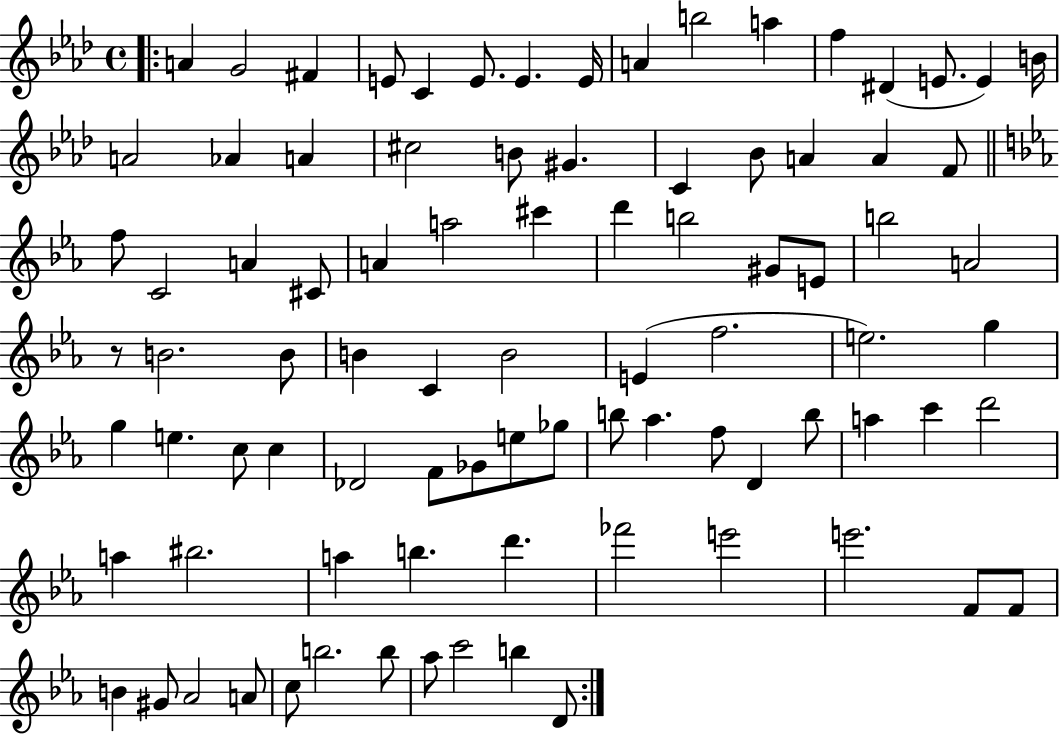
{
  \clef treble
  \time 4/4
  \defaultTimeSignature
  \key aes \major
  \repeat volta 2 { \bar ".|:" a'4 g'2 fis'4 | e'8 c'4 e'8. e'4. e'16 | a'4 b''2 a''4 | f''4 dis'4( e'8. e'4) b'16 | \break a'2 aes'4 a'4 | cis''2 b'8 gis'4. | c'4 bes'8 a'4 a'4 f'8 | \bar "||" \break \key c \minor f''8 c'2 a'4 cis'8 | a'4 a''2 cis'''4 | d'''4 b''2 gis'8 e'8 | b''2 a'2 | \break r8 b'2. b'8 | b'4 c'4 b'2 | e'4( f''2. | e''2.) g''4 | \break g''4 e''4. c''8 c''4 | des'2 f'8 ges'8 e''8 ges''8 | b''8 aes''4. f''8 d'4 b''8 | a''4 c'''4 d'''2 | \break a''4 bis''2. | a''4 b''4. d'''4. | fes'''2 e'''2 | e'''2. f'8 f'8 | \break b'4 gis'8 aes'2 a'8 | c''8 b''2. b''8 | aes''8 c'''2 b''4 d'8 | }
}